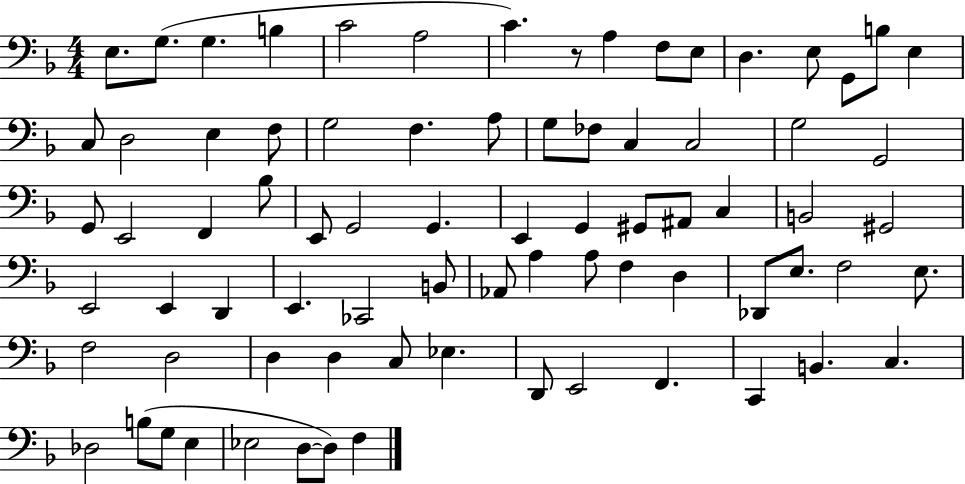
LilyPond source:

{
  \clef bass
  \numericTimeSignature
  \time 4/4
  \key f \major
  e8. g8.( g4. b4 | c'2 a2 | c'4.) r8 a4 f8 e8 | d4. e8 g,8 b8 e4 | \break c8 d2 e4 f8 | g2 f4. a8 | g8 fes8 c4 c2 | g2 g,2 | \break g,8 e,2 f,4 bes8 | e,8 g,2 g,4. | e,4 g,4 gis,8 ais,8 c4 | b,2 gis,2 | \break e,2 e,4 d,4 | e,4. ces,2 b,8 | aes,8 a4 a8 f4 d4 | des,8 e8. f2 e8. | \break f2 d2 | d4 d4 c8 ees4. | d,8 e,2 f,4. | c,4 b,4. c4. | \break des2 b8( g8 e4 | ees2 d8~ d8) f4 | \bar "|."
}